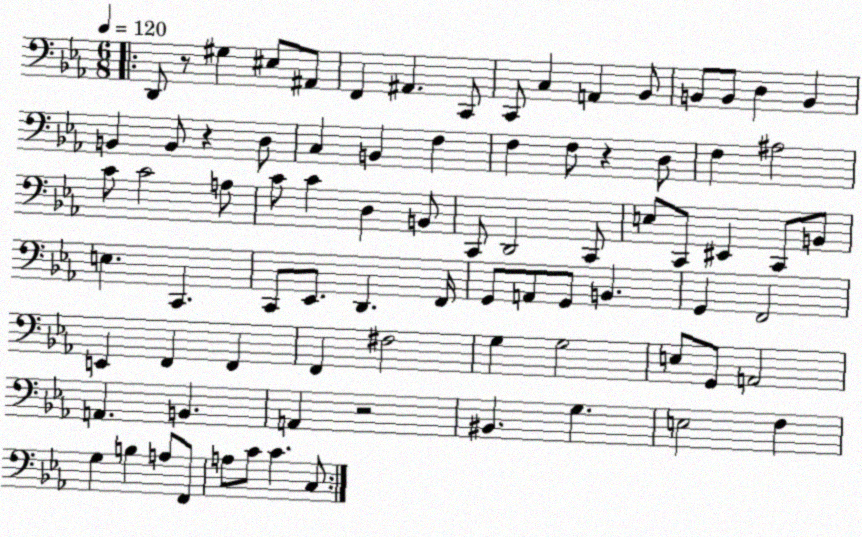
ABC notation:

X:1
T:
M:6/8
L:1/8
Q:1/4=120
K:Eb clef=bass
|: D,, z ^G,2 ^E, ^A,, | F,,2 ^A,,3 C,, | C,, C,2 =A,,2 B,, | =B,, =B,, D,2 =B,,2 |
=B,,2 =B,, z2 D, | C,2 =B,,2 F,2 | F,2 F, z2 D, | F,2 ^A,4 |
C C4 =A, | C C2 D,2 =B,, | C,, D,,4 C,, | =E, C,, ^E,,2 C,, =B,, |
=E,3 C,,3 | C,, E,,3/2 D,,3 F,,/2 | G,, =A,, G,, =B,,3 | G,,2 F,,4 |
=E,,2 F,,2 F,,2 | F,,2 ^F,4 | G,2 G,4 | =E, G,, =A,,4 |
=A,,3 =B,,3 | =A,,2 z4 | ^B,,3 G,3 | =E,4 F,2 |
G,2 =B,2 =A, F,, | =A, C C3 C, :|